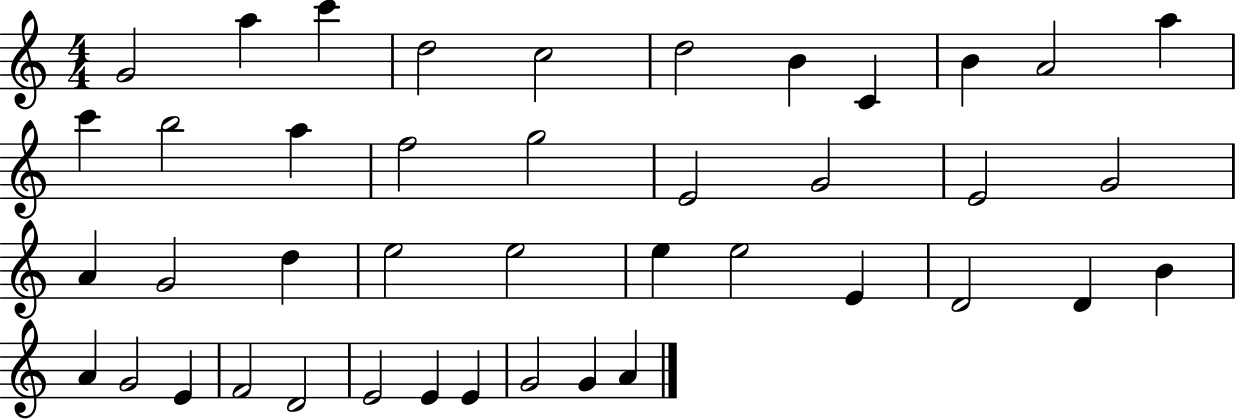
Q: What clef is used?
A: treble